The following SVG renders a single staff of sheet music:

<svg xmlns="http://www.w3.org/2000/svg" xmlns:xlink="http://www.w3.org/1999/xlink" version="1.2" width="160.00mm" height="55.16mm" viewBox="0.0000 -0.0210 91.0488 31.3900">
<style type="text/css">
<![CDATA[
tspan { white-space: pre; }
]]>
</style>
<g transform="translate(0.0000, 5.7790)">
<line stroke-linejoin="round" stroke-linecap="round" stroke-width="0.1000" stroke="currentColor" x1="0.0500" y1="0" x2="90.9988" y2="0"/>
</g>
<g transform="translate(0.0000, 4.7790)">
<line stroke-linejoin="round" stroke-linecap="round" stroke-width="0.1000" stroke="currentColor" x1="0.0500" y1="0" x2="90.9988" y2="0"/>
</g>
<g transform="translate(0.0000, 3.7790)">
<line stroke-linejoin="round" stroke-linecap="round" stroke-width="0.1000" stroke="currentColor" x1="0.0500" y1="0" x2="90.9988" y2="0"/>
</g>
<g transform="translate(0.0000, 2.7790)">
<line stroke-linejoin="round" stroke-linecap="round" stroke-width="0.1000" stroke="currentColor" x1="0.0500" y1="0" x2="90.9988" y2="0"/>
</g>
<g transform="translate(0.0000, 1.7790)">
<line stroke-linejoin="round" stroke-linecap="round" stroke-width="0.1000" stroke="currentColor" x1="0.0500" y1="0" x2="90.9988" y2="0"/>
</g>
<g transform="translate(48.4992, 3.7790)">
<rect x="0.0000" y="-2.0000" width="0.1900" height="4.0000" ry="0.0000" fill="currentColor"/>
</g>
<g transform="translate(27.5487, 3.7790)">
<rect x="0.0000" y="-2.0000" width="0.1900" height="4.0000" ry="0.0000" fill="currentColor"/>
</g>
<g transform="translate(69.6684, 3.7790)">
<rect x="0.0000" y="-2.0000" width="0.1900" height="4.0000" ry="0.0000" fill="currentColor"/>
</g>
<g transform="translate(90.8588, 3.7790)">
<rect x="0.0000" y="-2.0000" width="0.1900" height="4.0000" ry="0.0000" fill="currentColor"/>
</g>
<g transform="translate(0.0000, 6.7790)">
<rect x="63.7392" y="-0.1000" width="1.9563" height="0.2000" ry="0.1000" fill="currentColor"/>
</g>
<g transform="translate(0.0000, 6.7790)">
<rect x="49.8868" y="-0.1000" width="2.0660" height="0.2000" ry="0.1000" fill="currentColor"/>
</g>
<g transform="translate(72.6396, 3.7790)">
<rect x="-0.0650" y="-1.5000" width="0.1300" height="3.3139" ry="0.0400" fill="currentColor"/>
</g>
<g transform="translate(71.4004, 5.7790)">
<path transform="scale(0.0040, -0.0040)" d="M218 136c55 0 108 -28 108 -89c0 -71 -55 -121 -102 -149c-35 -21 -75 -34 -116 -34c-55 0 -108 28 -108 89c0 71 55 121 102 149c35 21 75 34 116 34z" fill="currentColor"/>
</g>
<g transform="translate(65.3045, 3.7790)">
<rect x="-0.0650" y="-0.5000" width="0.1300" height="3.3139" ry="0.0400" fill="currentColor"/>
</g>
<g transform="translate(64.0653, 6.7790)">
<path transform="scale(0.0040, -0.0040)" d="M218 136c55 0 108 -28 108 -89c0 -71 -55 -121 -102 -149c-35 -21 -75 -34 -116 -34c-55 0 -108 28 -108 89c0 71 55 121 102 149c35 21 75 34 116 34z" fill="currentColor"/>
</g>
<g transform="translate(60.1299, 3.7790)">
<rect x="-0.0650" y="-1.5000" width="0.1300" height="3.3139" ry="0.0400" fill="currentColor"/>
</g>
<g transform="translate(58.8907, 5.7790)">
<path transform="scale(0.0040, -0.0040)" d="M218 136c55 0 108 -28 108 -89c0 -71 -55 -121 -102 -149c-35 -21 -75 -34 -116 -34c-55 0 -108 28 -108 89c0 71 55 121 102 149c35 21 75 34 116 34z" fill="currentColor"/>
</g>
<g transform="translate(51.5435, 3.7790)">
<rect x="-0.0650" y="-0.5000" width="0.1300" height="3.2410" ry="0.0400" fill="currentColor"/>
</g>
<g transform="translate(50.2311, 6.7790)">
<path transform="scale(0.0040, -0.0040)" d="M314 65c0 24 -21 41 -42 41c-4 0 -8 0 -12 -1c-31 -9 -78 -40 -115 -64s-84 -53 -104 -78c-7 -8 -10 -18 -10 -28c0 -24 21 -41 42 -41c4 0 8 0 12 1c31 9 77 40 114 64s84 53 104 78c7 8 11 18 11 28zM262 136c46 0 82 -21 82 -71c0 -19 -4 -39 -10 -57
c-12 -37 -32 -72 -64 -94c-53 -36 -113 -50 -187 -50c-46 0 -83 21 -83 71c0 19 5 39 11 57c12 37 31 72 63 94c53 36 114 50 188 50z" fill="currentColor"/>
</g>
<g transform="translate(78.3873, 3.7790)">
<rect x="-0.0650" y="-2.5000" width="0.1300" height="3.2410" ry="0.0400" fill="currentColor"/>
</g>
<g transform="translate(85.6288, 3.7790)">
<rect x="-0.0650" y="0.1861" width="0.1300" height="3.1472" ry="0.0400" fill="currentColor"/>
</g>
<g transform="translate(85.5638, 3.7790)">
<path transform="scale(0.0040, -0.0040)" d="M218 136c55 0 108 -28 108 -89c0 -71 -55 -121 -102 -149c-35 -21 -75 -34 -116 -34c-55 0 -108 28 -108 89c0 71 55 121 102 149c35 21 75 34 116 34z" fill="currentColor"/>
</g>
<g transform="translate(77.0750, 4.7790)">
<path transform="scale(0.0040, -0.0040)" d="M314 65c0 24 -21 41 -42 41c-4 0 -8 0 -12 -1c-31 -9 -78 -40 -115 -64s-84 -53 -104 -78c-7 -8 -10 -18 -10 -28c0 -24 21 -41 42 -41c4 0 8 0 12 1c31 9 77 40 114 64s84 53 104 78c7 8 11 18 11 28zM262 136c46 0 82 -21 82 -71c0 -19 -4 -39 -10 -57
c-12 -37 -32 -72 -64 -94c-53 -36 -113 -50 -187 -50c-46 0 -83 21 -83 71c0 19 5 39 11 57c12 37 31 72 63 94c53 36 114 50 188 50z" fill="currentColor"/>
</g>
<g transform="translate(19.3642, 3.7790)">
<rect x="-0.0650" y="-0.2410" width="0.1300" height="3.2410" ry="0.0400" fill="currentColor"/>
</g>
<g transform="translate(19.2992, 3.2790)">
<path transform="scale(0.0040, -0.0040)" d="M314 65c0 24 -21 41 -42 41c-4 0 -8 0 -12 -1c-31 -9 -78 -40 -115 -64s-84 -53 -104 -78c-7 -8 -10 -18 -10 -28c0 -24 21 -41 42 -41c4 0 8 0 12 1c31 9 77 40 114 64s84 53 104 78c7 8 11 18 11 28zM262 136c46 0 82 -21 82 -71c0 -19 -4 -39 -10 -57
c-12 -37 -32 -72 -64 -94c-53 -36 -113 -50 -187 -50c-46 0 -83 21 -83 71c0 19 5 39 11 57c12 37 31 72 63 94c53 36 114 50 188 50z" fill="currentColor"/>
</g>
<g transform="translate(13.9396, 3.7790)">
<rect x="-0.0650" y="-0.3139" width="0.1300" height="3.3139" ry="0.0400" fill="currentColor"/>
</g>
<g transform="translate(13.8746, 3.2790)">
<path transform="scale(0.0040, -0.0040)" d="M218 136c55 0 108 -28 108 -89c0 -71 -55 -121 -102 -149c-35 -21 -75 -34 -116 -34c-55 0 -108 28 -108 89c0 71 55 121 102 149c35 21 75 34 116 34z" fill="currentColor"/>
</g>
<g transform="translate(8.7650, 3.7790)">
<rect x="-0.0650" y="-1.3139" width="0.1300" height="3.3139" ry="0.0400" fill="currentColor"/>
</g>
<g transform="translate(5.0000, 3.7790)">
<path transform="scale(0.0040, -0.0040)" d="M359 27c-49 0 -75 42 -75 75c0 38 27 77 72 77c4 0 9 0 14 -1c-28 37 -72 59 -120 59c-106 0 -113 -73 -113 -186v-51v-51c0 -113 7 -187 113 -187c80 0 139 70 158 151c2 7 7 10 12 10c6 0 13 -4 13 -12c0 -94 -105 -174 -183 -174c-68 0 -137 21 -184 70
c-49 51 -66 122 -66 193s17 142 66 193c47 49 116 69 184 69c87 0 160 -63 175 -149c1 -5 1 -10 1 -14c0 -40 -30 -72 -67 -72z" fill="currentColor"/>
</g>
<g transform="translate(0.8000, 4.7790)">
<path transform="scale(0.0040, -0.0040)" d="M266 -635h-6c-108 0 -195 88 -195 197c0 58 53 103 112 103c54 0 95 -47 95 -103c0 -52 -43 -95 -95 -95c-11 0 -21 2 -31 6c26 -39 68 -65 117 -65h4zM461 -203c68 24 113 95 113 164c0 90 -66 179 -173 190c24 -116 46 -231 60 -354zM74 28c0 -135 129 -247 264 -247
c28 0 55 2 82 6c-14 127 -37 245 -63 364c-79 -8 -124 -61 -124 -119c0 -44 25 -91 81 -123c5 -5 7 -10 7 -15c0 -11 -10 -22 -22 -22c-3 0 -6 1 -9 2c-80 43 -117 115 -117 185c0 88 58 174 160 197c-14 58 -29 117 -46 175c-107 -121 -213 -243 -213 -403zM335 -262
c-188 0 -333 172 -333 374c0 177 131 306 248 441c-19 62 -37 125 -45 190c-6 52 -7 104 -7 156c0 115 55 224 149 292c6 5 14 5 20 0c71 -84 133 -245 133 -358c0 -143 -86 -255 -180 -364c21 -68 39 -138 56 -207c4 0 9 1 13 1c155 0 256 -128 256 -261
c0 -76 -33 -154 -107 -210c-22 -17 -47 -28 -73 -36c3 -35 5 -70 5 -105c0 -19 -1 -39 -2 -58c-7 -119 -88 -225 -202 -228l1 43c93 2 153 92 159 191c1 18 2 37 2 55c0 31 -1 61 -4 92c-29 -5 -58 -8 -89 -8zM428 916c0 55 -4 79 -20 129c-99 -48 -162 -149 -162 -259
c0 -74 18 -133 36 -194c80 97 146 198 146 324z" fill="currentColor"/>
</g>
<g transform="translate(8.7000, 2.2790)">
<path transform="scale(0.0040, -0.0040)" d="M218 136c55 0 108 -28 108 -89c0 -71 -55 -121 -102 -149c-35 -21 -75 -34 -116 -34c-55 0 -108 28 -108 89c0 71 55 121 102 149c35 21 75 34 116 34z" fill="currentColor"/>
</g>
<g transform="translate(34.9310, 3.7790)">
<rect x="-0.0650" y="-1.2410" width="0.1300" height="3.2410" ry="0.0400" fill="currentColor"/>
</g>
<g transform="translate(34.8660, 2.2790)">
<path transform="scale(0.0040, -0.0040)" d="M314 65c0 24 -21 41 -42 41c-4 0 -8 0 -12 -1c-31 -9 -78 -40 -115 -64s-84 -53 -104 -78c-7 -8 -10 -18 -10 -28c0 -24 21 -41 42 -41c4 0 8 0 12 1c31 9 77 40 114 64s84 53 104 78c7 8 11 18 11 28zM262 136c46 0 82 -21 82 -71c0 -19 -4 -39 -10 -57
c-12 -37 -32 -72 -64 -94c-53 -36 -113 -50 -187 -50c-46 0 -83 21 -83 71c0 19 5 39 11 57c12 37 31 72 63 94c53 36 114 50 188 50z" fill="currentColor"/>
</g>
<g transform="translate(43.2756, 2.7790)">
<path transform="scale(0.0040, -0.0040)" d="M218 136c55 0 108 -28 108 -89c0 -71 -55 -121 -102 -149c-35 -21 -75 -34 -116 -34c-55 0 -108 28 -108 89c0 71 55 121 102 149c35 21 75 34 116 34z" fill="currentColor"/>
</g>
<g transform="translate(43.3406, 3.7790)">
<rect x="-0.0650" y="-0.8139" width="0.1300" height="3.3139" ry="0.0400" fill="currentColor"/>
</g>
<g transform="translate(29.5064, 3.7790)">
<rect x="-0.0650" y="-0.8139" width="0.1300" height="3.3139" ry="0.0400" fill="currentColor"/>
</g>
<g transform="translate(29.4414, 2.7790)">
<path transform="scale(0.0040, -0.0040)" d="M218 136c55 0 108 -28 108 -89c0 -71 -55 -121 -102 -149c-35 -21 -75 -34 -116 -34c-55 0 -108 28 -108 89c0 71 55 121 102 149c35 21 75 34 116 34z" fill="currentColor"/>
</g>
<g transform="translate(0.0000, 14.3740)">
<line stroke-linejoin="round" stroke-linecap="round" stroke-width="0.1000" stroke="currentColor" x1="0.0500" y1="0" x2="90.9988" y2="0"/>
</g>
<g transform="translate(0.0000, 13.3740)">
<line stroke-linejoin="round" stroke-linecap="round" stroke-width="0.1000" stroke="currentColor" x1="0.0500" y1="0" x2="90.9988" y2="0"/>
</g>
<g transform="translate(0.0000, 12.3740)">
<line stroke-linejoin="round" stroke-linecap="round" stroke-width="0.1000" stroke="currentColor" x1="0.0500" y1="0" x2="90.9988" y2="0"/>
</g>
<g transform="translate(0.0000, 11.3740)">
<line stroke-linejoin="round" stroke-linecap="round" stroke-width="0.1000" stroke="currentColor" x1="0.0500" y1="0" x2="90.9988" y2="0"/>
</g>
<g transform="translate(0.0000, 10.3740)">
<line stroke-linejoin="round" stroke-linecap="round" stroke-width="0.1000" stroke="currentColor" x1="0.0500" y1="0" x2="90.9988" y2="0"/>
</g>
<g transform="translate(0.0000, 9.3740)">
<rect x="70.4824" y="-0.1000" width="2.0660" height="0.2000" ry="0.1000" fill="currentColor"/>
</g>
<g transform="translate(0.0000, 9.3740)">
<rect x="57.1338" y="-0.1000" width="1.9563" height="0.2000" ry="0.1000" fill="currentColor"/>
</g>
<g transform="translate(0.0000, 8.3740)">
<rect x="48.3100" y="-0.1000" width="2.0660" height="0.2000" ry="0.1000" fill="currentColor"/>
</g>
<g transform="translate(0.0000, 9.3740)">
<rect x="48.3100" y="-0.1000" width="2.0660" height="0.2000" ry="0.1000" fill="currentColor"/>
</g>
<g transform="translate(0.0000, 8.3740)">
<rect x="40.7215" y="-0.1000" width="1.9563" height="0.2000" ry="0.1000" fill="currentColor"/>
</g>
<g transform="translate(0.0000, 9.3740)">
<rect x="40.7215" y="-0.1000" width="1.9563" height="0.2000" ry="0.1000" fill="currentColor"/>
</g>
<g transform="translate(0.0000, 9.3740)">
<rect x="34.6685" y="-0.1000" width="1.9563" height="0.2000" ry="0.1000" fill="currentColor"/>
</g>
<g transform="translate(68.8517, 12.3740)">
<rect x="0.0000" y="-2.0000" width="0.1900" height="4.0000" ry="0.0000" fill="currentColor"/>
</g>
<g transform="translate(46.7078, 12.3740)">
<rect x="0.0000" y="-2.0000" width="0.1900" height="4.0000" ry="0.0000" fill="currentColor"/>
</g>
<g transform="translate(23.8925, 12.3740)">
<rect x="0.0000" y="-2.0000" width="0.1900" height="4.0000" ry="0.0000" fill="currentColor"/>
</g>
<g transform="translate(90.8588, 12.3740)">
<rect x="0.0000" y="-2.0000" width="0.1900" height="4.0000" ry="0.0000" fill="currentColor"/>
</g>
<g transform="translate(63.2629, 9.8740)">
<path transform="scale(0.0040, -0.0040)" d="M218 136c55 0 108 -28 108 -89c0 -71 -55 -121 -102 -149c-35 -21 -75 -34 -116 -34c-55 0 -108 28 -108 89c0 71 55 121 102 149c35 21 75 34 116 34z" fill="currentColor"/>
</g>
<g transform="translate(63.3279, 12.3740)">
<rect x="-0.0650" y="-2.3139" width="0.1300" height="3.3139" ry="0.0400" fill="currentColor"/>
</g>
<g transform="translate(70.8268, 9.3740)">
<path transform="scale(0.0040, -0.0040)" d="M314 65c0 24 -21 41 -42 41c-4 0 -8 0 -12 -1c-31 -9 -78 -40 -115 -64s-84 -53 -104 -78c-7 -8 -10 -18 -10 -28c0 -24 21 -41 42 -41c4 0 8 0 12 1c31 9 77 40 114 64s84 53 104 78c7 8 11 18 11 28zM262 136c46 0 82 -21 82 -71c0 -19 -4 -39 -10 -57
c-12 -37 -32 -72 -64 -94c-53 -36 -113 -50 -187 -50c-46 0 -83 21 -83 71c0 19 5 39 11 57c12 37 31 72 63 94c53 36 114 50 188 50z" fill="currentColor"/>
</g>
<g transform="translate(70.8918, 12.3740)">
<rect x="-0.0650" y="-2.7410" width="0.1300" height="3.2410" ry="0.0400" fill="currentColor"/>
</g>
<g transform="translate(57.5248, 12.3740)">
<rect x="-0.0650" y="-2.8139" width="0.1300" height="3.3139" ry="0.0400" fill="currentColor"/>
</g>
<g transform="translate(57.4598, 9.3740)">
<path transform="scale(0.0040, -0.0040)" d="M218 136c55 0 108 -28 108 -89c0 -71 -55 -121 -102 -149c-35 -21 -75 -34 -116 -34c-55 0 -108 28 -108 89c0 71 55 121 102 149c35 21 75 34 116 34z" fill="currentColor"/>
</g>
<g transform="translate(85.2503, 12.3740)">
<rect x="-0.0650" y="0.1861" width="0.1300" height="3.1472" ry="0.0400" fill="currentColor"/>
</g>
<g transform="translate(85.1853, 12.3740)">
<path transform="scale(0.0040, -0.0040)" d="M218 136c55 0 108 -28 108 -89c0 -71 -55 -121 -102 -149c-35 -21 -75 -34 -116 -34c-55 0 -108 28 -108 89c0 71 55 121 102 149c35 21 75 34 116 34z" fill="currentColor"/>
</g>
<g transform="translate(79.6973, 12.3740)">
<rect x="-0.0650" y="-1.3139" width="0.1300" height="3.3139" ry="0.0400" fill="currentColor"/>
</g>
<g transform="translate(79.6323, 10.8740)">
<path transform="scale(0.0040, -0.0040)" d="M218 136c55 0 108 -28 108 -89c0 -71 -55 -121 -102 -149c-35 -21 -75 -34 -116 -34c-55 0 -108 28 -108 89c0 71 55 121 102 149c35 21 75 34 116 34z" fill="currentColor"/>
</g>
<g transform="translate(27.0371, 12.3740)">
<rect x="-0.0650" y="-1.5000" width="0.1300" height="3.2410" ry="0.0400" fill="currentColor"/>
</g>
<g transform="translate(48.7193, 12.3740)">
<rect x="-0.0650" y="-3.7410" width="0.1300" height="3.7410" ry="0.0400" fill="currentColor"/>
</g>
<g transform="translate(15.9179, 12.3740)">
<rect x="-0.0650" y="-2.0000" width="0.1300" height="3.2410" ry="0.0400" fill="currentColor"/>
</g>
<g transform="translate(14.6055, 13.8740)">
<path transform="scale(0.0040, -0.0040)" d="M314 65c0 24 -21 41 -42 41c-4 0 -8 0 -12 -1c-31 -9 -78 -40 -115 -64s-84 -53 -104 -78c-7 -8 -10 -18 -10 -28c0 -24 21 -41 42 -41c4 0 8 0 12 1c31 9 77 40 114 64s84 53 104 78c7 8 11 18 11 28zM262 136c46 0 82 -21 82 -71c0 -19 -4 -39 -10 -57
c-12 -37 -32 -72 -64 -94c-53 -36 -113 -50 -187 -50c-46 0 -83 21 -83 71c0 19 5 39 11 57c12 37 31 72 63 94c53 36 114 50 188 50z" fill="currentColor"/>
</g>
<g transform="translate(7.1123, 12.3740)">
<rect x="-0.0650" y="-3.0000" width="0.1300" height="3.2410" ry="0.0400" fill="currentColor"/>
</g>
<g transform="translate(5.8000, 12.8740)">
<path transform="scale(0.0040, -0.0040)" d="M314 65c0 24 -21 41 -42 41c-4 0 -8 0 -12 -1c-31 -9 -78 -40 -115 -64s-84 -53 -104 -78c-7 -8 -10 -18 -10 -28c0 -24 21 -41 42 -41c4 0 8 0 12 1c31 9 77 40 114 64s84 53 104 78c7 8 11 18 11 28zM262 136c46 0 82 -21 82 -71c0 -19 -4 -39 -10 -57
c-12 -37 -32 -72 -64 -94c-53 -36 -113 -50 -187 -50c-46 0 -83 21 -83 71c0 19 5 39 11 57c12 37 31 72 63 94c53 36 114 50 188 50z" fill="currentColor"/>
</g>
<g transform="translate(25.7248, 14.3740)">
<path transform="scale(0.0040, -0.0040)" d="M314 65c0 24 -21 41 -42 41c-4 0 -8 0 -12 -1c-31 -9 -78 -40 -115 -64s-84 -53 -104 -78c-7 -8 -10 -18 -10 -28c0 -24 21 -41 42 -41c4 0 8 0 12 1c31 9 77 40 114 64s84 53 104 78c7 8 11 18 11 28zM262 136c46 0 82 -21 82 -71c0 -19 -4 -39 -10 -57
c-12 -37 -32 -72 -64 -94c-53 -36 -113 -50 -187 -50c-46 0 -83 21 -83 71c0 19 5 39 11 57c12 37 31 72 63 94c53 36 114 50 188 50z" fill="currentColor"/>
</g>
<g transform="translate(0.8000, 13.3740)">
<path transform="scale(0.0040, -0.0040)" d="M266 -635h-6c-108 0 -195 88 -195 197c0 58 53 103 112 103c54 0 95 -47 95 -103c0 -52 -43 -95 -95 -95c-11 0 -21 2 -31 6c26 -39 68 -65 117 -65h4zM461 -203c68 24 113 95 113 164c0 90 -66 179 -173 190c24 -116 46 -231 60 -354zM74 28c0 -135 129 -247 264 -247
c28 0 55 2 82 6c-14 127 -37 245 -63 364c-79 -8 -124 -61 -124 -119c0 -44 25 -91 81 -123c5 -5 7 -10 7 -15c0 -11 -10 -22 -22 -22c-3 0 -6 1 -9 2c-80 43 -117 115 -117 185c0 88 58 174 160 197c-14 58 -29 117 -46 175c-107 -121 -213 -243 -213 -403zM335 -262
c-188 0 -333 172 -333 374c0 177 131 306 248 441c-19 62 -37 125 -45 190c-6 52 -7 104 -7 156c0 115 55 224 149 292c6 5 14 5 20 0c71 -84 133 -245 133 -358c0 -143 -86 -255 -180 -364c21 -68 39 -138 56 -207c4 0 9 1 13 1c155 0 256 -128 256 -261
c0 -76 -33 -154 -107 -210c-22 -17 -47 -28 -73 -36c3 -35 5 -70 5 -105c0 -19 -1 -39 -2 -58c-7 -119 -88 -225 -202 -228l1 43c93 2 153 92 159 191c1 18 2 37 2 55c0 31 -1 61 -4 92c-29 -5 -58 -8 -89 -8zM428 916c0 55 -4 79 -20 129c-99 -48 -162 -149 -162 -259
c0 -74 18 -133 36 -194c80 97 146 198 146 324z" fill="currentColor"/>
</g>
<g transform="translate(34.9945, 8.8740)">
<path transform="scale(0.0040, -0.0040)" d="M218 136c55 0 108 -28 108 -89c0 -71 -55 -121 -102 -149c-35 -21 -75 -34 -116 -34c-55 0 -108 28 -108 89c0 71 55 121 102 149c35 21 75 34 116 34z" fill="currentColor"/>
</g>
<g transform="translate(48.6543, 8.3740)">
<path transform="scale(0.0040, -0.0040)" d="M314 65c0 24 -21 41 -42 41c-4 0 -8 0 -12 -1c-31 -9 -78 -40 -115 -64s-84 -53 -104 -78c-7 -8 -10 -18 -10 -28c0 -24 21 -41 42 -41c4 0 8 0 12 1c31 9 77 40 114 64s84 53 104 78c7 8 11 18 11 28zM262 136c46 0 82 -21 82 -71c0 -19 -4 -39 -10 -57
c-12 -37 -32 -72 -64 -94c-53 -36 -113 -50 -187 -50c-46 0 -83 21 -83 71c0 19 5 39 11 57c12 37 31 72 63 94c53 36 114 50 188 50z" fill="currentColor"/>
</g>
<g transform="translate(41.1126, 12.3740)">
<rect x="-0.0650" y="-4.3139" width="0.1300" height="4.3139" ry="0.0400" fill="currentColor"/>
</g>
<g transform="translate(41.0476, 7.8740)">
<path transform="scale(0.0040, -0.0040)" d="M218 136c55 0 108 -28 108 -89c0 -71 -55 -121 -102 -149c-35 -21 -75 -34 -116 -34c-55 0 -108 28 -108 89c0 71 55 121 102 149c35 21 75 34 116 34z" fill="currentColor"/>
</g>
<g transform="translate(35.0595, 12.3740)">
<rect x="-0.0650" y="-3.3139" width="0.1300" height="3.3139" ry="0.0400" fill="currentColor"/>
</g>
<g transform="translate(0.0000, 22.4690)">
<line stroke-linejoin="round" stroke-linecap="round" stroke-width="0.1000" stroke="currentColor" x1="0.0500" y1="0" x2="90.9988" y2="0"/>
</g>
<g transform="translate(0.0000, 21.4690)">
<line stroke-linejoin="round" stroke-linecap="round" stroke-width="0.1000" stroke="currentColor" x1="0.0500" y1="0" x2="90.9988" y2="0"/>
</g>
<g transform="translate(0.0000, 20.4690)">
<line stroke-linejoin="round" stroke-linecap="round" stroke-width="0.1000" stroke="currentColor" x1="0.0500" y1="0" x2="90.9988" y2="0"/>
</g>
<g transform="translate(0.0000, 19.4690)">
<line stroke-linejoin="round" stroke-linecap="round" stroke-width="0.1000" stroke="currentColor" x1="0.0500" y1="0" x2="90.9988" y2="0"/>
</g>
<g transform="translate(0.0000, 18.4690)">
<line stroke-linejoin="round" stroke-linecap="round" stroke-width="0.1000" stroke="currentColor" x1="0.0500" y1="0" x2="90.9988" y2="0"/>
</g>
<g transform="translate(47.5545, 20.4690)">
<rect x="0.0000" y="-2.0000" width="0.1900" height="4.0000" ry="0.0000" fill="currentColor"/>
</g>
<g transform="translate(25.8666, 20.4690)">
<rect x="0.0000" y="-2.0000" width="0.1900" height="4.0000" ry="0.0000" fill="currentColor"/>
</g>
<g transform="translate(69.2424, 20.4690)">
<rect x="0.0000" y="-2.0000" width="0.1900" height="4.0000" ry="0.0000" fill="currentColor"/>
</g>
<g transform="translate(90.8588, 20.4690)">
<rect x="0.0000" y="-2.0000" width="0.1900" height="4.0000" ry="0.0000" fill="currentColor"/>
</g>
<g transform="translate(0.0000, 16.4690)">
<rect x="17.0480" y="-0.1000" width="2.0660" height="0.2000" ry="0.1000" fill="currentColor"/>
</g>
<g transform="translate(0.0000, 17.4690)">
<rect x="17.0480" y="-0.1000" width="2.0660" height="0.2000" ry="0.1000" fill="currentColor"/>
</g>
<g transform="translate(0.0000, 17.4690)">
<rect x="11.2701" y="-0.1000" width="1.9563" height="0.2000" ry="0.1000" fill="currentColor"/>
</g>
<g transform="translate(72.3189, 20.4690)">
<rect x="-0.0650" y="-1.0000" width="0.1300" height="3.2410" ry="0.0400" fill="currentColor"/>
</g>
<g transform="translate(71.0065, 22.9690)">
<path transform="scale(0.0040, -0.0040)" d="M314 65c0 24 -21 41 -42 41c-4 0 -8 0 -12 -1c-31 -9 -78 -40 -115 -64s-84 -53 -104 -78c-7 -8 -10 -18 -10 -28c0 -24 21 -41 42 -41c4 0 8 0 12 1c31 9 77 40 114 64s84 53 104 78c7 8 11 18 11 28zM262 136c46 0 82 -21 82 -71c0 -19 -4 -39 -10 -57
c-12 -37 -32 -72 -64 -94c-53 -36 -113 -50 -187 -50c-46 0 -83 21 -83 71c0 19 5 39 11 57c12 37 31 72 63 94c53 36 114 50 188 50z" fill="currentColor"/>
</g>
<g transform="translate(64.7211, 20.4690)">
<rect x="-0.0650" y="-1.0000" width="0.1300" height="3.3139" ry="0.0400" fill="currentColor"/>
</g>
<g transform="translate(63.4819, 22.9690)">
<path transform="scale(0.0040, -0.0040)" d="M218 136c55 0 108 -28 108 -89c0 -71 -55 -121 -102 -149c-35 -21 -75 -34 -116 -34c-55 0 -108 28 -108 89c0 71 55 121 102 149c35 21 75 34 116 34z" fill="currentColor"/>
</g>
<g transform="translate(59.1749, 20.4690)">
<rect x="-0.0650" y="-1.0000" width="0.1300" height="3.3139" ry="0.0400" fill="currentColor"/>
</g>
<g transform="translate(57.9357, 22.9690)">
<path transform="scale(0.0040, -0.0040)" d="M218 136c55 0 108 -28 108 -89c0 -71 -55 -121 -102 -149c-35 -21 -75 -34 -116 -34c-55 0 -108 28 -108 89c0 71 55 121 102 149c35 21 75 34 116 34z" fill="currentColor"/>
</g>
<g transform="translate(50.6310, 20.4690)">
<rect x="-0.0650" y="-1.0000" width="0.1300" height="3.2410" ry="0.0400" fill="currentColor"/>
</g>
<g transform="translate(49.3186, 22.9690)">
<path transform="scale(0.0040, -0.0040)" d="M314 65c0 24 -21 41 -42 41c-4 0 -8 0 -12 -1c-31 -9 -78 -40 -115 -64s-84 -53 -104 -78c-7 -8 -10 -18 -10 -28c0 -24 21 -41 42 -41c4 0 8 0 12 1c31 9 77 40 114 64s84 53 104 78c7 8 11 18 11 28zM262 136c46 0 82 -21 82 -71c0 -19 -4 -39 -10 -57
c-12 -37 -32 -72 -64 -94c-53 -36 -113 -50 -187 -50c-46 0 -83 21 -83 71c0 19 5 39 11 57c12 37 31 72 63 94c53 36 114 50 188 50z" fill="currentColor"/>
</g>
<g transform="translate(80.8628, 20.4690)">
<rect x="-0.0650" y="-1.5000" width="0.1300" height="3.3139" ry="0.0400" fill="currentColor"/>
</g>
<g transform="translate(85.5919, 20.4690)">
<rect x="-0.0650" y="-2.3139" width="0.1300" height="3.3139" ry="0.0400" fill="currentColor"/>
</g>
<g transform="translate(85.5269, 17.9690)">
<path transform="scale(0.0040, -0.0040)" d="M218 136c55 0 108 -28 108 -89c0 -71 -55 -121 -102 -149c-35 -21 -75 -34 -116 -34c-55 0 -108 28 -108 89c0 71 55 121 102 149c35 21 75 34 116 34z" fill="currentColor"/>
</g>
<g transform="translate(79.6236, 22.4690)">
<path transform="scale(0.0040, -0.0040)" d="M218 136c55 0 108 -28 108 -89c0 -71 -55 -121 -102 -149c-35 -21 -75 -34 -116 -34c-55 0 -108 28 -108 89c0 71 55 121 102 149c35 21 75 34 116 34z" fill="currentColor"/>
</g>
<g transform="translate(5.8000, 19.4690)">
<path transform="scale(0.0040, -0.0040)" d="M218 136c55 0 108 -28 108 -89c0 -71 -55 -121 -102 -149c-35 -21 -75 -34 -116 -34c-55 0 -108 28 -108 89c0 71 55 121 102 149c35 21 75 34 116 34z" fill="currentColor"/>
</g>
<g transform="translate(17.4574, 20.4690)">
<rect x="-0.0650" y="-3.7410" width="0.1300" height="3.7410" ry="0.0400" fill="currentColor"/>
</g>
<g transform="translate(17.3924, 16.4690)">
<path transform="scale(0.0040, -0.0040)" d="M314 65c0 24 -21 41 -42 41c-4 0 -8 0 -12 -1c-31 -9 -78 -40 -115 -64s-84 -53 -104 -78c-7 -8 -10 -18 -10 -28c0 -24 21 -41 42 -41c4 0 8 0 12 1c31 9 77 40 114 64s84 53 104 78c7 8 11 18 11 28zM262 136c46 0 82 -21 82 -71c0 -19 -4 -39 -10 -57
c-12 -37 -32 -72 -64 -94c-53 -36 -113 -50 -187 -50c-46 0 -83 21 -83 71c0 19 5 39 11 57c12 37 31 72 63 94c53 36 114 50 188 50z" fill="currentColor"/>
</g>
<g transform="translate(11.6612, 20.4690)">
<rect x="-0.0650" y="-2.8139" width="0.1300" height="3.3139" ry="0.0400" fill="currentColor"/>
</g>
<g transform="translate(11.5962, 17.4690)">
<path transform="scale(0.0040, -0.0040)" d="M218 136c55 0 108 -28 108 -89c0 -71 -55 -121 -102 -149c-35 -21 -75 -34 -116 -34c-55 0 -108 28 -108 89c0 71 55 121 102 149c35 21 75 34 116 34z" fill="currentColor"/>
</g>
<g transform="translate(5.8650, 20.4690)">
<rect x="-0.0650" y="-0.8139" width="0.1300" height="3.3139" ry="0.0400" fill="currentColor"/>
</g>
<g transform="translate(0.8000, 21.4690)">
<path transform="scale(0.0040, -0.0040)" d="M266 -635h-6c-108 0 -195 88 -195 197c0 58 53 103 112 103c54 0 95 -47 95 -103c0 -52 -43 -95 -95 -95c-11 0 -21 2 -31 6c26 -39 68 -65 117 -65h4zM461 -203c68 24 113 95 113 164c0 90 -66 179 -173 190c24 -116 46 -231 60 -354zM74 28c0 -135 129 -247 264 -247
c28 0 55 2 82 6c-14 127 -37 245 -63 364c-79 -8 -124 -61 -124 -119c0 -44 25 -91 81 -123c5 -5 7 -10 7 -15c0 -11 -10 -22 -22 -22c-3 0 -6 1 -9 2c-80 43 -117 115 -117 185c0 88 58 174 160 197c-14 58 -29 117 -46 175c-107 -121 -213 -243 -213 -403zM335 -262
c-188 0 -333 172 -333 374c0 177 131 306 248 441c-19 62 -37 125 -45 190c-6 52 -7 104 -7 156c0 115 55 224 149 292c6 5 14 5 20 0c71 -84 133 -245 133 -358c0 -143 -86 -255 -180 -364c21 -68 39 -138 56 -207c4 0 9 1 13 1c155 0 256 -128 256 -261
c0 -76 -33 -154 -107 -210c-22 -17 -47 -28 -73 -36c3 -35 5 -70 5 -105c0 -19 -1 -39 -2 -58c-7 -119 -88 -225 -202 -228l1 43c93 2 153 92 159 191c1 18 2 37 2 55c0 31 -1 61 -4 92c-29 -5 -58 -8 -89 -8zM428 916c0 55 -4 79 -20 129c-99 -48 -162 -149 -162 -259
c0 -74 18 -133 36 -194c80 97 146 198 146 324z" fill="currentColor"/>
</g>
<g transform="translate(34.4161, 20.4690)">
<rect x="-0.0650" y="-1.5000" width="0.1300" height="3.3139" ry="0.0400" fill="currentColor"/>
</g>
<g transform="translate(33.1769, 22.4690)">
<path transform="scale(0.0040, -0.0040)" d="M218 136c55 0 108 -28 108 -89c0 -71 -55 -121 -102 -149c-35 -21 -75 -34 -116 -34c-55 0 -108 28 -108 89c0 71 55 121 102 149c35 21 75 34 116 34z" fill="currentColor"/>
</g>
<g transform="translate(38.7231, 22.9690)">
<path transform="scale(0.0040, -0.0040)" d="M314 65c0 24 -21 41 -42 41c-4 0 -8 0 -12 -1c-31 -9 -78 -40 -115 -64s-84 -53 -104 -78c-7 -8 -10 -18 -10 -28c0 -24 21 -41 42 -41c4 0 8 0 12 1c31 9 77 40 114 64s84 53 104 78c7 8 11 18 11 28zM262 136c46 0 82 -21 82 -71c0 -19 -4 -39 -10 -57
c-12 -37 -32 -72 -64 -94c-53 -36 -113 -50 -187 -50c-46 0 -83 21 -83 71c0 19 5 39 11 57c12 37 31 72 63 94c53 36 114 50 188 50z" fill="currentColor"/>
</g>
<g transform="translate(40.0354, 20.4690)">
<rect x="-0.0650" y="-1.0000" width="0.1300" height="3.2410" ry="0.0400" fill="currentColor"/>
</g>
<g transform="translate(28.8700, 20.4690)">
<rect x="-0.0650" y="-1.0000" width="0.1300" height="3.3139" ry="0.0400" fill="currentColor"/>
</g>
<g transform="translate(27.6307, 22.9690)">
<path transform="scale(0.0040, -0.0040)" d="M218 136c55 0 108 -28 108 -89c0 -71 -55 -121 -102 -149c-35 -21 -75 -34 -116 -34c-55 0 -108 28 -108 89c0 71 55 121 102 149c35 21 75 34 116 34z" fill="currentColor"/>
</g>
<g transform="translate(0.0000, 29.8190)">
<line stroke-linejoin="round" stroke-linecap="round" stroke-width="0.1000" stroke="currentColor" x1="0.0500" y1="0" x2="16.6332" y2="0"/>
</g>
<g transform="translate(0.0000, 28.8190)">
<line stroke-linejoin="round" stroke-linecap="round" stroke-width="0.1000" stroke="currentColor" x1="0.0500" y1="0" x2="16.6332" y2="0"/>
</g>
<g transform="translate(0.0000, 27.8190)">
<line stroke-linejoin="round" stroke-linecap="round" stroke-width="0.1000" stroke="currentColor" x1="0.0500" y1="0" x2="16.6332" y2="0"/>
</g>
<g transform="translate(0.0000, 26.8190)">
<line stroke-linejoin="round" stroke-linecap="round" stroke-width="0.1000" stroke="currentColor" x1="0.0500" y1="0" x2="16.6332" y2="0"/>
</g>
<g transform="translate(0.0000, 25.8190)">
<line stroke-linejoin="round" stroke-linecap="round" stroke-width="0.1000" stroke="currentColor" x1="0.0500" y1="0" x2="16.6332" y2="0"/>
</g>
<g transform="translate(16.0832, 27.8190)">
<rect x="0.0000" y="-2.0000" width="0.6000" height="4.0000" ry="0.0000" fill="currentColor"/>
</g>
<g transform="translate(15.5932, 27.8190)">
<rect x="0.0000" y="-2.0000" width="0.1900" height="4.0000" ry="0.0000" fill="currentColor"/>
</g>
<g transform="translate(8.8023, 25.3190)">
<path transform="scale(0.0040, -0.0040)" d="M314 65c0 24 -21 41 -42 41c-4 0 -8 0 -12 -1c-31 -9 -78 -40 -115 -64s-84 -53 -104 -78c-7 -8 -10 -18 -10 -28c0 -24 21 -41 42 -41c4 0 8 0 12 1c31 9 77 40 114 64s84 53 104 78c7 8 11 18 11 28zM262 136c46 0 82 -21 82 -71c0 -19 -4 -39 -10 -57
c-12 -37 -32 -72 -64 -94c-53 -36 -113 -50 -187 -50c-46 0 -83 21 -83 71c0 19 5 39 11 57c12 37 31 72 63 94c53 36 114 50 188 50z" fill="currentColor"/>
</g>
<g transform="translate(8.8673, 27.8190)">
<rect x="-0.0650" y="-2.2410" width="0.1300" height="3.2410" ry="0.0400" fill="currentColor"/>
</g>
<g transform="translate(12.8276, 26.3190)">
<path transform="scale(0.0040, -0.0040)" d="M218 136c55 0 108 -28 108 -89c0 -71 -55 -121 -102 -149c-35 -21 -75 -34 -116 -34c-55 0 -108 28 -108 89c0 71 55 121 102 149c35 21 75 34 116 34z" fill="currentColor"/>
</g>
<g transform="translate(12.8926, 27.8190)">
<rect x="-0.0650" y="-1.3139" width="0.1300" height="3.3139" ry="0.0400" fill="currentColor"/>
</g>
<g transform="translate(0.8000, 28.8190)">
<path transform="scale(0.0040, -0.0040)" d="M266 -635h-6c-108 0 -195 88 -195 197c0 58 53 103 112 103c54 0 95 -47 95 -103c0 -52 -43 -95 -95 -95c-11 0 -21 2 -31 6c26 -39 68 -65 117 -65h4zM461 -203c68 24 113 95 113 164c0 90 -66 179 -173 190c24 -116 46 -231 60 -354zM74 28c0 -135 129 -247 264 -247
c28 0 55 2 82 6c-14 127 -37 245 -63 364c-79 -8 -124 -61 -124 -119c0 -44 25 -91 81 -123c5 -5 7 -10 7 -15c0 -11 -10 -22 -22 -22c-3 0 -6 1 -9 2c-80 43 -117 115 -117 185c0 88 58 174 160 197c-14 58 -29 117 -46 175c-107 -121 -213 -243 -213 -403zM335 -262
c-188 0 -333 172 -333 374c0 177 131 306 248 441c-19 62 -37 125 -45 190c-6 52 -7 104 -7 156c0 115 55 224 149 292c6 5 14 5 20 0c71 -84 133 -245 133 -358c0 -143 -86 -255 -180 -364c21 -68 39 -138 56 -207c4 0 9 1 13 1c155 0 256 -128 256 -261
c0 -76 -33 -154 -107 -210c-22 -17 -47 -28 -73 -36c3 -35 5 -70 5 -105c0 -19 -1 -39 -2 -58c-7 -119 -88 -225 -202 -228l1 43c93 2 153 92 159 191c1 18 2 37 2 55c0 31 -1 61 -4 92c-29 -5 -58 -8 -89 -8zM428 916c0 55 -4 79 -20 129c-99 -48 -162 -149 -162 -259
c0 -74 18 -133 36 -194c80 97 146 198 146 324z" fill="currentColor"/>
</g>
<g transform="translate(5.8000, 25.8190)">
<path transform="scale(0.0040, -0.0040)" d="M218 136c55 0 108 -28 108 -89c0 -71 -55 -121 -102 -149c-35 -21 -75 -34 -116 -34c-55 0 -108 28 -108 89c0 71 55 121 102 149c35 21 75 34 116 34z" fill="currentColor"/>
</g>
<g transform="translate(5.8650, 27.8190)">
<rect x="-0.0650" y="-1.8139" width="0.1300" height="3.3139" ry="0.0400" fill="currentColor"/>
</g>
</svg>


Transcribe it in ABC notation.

X:1
T:
M:C
L:1/8
K:C
e2 c2 c4 | d2 e4 d2 | C4 E2 C2 | E2 G4 B2 |
A4 F4 | E4 b2 d'2 | c'4 a2 g2 | a4 e2 B2 |
d2 a2 c'4 | D2 E2 D4 | D4 D2 D2 | D4 E2 g2 |
f2 g4 e2 |]